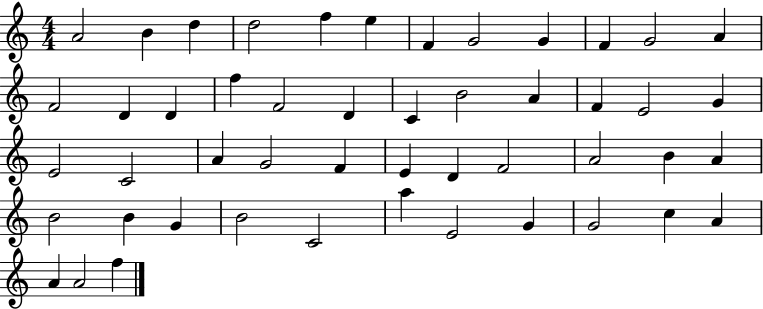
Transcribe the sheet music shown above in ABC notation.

X:1
T:
M:4/4
L:1/8
K:C
A4 B2 d2 | d4 f2 e2 | F2 G4 G2 | F2 G4 A2 |
F4 D2 D2 | f2 F4 D2 | C2 B4 A2 | F2 E4 G2 |
E4 C4 | A2 G4 F2 | E2 D2 F4 | A4 B2 A2 |
B4 B2 G2 | B4 C4 | a2 E4 G2 | G4 c2 A2 |
A2 A4 f2 |]